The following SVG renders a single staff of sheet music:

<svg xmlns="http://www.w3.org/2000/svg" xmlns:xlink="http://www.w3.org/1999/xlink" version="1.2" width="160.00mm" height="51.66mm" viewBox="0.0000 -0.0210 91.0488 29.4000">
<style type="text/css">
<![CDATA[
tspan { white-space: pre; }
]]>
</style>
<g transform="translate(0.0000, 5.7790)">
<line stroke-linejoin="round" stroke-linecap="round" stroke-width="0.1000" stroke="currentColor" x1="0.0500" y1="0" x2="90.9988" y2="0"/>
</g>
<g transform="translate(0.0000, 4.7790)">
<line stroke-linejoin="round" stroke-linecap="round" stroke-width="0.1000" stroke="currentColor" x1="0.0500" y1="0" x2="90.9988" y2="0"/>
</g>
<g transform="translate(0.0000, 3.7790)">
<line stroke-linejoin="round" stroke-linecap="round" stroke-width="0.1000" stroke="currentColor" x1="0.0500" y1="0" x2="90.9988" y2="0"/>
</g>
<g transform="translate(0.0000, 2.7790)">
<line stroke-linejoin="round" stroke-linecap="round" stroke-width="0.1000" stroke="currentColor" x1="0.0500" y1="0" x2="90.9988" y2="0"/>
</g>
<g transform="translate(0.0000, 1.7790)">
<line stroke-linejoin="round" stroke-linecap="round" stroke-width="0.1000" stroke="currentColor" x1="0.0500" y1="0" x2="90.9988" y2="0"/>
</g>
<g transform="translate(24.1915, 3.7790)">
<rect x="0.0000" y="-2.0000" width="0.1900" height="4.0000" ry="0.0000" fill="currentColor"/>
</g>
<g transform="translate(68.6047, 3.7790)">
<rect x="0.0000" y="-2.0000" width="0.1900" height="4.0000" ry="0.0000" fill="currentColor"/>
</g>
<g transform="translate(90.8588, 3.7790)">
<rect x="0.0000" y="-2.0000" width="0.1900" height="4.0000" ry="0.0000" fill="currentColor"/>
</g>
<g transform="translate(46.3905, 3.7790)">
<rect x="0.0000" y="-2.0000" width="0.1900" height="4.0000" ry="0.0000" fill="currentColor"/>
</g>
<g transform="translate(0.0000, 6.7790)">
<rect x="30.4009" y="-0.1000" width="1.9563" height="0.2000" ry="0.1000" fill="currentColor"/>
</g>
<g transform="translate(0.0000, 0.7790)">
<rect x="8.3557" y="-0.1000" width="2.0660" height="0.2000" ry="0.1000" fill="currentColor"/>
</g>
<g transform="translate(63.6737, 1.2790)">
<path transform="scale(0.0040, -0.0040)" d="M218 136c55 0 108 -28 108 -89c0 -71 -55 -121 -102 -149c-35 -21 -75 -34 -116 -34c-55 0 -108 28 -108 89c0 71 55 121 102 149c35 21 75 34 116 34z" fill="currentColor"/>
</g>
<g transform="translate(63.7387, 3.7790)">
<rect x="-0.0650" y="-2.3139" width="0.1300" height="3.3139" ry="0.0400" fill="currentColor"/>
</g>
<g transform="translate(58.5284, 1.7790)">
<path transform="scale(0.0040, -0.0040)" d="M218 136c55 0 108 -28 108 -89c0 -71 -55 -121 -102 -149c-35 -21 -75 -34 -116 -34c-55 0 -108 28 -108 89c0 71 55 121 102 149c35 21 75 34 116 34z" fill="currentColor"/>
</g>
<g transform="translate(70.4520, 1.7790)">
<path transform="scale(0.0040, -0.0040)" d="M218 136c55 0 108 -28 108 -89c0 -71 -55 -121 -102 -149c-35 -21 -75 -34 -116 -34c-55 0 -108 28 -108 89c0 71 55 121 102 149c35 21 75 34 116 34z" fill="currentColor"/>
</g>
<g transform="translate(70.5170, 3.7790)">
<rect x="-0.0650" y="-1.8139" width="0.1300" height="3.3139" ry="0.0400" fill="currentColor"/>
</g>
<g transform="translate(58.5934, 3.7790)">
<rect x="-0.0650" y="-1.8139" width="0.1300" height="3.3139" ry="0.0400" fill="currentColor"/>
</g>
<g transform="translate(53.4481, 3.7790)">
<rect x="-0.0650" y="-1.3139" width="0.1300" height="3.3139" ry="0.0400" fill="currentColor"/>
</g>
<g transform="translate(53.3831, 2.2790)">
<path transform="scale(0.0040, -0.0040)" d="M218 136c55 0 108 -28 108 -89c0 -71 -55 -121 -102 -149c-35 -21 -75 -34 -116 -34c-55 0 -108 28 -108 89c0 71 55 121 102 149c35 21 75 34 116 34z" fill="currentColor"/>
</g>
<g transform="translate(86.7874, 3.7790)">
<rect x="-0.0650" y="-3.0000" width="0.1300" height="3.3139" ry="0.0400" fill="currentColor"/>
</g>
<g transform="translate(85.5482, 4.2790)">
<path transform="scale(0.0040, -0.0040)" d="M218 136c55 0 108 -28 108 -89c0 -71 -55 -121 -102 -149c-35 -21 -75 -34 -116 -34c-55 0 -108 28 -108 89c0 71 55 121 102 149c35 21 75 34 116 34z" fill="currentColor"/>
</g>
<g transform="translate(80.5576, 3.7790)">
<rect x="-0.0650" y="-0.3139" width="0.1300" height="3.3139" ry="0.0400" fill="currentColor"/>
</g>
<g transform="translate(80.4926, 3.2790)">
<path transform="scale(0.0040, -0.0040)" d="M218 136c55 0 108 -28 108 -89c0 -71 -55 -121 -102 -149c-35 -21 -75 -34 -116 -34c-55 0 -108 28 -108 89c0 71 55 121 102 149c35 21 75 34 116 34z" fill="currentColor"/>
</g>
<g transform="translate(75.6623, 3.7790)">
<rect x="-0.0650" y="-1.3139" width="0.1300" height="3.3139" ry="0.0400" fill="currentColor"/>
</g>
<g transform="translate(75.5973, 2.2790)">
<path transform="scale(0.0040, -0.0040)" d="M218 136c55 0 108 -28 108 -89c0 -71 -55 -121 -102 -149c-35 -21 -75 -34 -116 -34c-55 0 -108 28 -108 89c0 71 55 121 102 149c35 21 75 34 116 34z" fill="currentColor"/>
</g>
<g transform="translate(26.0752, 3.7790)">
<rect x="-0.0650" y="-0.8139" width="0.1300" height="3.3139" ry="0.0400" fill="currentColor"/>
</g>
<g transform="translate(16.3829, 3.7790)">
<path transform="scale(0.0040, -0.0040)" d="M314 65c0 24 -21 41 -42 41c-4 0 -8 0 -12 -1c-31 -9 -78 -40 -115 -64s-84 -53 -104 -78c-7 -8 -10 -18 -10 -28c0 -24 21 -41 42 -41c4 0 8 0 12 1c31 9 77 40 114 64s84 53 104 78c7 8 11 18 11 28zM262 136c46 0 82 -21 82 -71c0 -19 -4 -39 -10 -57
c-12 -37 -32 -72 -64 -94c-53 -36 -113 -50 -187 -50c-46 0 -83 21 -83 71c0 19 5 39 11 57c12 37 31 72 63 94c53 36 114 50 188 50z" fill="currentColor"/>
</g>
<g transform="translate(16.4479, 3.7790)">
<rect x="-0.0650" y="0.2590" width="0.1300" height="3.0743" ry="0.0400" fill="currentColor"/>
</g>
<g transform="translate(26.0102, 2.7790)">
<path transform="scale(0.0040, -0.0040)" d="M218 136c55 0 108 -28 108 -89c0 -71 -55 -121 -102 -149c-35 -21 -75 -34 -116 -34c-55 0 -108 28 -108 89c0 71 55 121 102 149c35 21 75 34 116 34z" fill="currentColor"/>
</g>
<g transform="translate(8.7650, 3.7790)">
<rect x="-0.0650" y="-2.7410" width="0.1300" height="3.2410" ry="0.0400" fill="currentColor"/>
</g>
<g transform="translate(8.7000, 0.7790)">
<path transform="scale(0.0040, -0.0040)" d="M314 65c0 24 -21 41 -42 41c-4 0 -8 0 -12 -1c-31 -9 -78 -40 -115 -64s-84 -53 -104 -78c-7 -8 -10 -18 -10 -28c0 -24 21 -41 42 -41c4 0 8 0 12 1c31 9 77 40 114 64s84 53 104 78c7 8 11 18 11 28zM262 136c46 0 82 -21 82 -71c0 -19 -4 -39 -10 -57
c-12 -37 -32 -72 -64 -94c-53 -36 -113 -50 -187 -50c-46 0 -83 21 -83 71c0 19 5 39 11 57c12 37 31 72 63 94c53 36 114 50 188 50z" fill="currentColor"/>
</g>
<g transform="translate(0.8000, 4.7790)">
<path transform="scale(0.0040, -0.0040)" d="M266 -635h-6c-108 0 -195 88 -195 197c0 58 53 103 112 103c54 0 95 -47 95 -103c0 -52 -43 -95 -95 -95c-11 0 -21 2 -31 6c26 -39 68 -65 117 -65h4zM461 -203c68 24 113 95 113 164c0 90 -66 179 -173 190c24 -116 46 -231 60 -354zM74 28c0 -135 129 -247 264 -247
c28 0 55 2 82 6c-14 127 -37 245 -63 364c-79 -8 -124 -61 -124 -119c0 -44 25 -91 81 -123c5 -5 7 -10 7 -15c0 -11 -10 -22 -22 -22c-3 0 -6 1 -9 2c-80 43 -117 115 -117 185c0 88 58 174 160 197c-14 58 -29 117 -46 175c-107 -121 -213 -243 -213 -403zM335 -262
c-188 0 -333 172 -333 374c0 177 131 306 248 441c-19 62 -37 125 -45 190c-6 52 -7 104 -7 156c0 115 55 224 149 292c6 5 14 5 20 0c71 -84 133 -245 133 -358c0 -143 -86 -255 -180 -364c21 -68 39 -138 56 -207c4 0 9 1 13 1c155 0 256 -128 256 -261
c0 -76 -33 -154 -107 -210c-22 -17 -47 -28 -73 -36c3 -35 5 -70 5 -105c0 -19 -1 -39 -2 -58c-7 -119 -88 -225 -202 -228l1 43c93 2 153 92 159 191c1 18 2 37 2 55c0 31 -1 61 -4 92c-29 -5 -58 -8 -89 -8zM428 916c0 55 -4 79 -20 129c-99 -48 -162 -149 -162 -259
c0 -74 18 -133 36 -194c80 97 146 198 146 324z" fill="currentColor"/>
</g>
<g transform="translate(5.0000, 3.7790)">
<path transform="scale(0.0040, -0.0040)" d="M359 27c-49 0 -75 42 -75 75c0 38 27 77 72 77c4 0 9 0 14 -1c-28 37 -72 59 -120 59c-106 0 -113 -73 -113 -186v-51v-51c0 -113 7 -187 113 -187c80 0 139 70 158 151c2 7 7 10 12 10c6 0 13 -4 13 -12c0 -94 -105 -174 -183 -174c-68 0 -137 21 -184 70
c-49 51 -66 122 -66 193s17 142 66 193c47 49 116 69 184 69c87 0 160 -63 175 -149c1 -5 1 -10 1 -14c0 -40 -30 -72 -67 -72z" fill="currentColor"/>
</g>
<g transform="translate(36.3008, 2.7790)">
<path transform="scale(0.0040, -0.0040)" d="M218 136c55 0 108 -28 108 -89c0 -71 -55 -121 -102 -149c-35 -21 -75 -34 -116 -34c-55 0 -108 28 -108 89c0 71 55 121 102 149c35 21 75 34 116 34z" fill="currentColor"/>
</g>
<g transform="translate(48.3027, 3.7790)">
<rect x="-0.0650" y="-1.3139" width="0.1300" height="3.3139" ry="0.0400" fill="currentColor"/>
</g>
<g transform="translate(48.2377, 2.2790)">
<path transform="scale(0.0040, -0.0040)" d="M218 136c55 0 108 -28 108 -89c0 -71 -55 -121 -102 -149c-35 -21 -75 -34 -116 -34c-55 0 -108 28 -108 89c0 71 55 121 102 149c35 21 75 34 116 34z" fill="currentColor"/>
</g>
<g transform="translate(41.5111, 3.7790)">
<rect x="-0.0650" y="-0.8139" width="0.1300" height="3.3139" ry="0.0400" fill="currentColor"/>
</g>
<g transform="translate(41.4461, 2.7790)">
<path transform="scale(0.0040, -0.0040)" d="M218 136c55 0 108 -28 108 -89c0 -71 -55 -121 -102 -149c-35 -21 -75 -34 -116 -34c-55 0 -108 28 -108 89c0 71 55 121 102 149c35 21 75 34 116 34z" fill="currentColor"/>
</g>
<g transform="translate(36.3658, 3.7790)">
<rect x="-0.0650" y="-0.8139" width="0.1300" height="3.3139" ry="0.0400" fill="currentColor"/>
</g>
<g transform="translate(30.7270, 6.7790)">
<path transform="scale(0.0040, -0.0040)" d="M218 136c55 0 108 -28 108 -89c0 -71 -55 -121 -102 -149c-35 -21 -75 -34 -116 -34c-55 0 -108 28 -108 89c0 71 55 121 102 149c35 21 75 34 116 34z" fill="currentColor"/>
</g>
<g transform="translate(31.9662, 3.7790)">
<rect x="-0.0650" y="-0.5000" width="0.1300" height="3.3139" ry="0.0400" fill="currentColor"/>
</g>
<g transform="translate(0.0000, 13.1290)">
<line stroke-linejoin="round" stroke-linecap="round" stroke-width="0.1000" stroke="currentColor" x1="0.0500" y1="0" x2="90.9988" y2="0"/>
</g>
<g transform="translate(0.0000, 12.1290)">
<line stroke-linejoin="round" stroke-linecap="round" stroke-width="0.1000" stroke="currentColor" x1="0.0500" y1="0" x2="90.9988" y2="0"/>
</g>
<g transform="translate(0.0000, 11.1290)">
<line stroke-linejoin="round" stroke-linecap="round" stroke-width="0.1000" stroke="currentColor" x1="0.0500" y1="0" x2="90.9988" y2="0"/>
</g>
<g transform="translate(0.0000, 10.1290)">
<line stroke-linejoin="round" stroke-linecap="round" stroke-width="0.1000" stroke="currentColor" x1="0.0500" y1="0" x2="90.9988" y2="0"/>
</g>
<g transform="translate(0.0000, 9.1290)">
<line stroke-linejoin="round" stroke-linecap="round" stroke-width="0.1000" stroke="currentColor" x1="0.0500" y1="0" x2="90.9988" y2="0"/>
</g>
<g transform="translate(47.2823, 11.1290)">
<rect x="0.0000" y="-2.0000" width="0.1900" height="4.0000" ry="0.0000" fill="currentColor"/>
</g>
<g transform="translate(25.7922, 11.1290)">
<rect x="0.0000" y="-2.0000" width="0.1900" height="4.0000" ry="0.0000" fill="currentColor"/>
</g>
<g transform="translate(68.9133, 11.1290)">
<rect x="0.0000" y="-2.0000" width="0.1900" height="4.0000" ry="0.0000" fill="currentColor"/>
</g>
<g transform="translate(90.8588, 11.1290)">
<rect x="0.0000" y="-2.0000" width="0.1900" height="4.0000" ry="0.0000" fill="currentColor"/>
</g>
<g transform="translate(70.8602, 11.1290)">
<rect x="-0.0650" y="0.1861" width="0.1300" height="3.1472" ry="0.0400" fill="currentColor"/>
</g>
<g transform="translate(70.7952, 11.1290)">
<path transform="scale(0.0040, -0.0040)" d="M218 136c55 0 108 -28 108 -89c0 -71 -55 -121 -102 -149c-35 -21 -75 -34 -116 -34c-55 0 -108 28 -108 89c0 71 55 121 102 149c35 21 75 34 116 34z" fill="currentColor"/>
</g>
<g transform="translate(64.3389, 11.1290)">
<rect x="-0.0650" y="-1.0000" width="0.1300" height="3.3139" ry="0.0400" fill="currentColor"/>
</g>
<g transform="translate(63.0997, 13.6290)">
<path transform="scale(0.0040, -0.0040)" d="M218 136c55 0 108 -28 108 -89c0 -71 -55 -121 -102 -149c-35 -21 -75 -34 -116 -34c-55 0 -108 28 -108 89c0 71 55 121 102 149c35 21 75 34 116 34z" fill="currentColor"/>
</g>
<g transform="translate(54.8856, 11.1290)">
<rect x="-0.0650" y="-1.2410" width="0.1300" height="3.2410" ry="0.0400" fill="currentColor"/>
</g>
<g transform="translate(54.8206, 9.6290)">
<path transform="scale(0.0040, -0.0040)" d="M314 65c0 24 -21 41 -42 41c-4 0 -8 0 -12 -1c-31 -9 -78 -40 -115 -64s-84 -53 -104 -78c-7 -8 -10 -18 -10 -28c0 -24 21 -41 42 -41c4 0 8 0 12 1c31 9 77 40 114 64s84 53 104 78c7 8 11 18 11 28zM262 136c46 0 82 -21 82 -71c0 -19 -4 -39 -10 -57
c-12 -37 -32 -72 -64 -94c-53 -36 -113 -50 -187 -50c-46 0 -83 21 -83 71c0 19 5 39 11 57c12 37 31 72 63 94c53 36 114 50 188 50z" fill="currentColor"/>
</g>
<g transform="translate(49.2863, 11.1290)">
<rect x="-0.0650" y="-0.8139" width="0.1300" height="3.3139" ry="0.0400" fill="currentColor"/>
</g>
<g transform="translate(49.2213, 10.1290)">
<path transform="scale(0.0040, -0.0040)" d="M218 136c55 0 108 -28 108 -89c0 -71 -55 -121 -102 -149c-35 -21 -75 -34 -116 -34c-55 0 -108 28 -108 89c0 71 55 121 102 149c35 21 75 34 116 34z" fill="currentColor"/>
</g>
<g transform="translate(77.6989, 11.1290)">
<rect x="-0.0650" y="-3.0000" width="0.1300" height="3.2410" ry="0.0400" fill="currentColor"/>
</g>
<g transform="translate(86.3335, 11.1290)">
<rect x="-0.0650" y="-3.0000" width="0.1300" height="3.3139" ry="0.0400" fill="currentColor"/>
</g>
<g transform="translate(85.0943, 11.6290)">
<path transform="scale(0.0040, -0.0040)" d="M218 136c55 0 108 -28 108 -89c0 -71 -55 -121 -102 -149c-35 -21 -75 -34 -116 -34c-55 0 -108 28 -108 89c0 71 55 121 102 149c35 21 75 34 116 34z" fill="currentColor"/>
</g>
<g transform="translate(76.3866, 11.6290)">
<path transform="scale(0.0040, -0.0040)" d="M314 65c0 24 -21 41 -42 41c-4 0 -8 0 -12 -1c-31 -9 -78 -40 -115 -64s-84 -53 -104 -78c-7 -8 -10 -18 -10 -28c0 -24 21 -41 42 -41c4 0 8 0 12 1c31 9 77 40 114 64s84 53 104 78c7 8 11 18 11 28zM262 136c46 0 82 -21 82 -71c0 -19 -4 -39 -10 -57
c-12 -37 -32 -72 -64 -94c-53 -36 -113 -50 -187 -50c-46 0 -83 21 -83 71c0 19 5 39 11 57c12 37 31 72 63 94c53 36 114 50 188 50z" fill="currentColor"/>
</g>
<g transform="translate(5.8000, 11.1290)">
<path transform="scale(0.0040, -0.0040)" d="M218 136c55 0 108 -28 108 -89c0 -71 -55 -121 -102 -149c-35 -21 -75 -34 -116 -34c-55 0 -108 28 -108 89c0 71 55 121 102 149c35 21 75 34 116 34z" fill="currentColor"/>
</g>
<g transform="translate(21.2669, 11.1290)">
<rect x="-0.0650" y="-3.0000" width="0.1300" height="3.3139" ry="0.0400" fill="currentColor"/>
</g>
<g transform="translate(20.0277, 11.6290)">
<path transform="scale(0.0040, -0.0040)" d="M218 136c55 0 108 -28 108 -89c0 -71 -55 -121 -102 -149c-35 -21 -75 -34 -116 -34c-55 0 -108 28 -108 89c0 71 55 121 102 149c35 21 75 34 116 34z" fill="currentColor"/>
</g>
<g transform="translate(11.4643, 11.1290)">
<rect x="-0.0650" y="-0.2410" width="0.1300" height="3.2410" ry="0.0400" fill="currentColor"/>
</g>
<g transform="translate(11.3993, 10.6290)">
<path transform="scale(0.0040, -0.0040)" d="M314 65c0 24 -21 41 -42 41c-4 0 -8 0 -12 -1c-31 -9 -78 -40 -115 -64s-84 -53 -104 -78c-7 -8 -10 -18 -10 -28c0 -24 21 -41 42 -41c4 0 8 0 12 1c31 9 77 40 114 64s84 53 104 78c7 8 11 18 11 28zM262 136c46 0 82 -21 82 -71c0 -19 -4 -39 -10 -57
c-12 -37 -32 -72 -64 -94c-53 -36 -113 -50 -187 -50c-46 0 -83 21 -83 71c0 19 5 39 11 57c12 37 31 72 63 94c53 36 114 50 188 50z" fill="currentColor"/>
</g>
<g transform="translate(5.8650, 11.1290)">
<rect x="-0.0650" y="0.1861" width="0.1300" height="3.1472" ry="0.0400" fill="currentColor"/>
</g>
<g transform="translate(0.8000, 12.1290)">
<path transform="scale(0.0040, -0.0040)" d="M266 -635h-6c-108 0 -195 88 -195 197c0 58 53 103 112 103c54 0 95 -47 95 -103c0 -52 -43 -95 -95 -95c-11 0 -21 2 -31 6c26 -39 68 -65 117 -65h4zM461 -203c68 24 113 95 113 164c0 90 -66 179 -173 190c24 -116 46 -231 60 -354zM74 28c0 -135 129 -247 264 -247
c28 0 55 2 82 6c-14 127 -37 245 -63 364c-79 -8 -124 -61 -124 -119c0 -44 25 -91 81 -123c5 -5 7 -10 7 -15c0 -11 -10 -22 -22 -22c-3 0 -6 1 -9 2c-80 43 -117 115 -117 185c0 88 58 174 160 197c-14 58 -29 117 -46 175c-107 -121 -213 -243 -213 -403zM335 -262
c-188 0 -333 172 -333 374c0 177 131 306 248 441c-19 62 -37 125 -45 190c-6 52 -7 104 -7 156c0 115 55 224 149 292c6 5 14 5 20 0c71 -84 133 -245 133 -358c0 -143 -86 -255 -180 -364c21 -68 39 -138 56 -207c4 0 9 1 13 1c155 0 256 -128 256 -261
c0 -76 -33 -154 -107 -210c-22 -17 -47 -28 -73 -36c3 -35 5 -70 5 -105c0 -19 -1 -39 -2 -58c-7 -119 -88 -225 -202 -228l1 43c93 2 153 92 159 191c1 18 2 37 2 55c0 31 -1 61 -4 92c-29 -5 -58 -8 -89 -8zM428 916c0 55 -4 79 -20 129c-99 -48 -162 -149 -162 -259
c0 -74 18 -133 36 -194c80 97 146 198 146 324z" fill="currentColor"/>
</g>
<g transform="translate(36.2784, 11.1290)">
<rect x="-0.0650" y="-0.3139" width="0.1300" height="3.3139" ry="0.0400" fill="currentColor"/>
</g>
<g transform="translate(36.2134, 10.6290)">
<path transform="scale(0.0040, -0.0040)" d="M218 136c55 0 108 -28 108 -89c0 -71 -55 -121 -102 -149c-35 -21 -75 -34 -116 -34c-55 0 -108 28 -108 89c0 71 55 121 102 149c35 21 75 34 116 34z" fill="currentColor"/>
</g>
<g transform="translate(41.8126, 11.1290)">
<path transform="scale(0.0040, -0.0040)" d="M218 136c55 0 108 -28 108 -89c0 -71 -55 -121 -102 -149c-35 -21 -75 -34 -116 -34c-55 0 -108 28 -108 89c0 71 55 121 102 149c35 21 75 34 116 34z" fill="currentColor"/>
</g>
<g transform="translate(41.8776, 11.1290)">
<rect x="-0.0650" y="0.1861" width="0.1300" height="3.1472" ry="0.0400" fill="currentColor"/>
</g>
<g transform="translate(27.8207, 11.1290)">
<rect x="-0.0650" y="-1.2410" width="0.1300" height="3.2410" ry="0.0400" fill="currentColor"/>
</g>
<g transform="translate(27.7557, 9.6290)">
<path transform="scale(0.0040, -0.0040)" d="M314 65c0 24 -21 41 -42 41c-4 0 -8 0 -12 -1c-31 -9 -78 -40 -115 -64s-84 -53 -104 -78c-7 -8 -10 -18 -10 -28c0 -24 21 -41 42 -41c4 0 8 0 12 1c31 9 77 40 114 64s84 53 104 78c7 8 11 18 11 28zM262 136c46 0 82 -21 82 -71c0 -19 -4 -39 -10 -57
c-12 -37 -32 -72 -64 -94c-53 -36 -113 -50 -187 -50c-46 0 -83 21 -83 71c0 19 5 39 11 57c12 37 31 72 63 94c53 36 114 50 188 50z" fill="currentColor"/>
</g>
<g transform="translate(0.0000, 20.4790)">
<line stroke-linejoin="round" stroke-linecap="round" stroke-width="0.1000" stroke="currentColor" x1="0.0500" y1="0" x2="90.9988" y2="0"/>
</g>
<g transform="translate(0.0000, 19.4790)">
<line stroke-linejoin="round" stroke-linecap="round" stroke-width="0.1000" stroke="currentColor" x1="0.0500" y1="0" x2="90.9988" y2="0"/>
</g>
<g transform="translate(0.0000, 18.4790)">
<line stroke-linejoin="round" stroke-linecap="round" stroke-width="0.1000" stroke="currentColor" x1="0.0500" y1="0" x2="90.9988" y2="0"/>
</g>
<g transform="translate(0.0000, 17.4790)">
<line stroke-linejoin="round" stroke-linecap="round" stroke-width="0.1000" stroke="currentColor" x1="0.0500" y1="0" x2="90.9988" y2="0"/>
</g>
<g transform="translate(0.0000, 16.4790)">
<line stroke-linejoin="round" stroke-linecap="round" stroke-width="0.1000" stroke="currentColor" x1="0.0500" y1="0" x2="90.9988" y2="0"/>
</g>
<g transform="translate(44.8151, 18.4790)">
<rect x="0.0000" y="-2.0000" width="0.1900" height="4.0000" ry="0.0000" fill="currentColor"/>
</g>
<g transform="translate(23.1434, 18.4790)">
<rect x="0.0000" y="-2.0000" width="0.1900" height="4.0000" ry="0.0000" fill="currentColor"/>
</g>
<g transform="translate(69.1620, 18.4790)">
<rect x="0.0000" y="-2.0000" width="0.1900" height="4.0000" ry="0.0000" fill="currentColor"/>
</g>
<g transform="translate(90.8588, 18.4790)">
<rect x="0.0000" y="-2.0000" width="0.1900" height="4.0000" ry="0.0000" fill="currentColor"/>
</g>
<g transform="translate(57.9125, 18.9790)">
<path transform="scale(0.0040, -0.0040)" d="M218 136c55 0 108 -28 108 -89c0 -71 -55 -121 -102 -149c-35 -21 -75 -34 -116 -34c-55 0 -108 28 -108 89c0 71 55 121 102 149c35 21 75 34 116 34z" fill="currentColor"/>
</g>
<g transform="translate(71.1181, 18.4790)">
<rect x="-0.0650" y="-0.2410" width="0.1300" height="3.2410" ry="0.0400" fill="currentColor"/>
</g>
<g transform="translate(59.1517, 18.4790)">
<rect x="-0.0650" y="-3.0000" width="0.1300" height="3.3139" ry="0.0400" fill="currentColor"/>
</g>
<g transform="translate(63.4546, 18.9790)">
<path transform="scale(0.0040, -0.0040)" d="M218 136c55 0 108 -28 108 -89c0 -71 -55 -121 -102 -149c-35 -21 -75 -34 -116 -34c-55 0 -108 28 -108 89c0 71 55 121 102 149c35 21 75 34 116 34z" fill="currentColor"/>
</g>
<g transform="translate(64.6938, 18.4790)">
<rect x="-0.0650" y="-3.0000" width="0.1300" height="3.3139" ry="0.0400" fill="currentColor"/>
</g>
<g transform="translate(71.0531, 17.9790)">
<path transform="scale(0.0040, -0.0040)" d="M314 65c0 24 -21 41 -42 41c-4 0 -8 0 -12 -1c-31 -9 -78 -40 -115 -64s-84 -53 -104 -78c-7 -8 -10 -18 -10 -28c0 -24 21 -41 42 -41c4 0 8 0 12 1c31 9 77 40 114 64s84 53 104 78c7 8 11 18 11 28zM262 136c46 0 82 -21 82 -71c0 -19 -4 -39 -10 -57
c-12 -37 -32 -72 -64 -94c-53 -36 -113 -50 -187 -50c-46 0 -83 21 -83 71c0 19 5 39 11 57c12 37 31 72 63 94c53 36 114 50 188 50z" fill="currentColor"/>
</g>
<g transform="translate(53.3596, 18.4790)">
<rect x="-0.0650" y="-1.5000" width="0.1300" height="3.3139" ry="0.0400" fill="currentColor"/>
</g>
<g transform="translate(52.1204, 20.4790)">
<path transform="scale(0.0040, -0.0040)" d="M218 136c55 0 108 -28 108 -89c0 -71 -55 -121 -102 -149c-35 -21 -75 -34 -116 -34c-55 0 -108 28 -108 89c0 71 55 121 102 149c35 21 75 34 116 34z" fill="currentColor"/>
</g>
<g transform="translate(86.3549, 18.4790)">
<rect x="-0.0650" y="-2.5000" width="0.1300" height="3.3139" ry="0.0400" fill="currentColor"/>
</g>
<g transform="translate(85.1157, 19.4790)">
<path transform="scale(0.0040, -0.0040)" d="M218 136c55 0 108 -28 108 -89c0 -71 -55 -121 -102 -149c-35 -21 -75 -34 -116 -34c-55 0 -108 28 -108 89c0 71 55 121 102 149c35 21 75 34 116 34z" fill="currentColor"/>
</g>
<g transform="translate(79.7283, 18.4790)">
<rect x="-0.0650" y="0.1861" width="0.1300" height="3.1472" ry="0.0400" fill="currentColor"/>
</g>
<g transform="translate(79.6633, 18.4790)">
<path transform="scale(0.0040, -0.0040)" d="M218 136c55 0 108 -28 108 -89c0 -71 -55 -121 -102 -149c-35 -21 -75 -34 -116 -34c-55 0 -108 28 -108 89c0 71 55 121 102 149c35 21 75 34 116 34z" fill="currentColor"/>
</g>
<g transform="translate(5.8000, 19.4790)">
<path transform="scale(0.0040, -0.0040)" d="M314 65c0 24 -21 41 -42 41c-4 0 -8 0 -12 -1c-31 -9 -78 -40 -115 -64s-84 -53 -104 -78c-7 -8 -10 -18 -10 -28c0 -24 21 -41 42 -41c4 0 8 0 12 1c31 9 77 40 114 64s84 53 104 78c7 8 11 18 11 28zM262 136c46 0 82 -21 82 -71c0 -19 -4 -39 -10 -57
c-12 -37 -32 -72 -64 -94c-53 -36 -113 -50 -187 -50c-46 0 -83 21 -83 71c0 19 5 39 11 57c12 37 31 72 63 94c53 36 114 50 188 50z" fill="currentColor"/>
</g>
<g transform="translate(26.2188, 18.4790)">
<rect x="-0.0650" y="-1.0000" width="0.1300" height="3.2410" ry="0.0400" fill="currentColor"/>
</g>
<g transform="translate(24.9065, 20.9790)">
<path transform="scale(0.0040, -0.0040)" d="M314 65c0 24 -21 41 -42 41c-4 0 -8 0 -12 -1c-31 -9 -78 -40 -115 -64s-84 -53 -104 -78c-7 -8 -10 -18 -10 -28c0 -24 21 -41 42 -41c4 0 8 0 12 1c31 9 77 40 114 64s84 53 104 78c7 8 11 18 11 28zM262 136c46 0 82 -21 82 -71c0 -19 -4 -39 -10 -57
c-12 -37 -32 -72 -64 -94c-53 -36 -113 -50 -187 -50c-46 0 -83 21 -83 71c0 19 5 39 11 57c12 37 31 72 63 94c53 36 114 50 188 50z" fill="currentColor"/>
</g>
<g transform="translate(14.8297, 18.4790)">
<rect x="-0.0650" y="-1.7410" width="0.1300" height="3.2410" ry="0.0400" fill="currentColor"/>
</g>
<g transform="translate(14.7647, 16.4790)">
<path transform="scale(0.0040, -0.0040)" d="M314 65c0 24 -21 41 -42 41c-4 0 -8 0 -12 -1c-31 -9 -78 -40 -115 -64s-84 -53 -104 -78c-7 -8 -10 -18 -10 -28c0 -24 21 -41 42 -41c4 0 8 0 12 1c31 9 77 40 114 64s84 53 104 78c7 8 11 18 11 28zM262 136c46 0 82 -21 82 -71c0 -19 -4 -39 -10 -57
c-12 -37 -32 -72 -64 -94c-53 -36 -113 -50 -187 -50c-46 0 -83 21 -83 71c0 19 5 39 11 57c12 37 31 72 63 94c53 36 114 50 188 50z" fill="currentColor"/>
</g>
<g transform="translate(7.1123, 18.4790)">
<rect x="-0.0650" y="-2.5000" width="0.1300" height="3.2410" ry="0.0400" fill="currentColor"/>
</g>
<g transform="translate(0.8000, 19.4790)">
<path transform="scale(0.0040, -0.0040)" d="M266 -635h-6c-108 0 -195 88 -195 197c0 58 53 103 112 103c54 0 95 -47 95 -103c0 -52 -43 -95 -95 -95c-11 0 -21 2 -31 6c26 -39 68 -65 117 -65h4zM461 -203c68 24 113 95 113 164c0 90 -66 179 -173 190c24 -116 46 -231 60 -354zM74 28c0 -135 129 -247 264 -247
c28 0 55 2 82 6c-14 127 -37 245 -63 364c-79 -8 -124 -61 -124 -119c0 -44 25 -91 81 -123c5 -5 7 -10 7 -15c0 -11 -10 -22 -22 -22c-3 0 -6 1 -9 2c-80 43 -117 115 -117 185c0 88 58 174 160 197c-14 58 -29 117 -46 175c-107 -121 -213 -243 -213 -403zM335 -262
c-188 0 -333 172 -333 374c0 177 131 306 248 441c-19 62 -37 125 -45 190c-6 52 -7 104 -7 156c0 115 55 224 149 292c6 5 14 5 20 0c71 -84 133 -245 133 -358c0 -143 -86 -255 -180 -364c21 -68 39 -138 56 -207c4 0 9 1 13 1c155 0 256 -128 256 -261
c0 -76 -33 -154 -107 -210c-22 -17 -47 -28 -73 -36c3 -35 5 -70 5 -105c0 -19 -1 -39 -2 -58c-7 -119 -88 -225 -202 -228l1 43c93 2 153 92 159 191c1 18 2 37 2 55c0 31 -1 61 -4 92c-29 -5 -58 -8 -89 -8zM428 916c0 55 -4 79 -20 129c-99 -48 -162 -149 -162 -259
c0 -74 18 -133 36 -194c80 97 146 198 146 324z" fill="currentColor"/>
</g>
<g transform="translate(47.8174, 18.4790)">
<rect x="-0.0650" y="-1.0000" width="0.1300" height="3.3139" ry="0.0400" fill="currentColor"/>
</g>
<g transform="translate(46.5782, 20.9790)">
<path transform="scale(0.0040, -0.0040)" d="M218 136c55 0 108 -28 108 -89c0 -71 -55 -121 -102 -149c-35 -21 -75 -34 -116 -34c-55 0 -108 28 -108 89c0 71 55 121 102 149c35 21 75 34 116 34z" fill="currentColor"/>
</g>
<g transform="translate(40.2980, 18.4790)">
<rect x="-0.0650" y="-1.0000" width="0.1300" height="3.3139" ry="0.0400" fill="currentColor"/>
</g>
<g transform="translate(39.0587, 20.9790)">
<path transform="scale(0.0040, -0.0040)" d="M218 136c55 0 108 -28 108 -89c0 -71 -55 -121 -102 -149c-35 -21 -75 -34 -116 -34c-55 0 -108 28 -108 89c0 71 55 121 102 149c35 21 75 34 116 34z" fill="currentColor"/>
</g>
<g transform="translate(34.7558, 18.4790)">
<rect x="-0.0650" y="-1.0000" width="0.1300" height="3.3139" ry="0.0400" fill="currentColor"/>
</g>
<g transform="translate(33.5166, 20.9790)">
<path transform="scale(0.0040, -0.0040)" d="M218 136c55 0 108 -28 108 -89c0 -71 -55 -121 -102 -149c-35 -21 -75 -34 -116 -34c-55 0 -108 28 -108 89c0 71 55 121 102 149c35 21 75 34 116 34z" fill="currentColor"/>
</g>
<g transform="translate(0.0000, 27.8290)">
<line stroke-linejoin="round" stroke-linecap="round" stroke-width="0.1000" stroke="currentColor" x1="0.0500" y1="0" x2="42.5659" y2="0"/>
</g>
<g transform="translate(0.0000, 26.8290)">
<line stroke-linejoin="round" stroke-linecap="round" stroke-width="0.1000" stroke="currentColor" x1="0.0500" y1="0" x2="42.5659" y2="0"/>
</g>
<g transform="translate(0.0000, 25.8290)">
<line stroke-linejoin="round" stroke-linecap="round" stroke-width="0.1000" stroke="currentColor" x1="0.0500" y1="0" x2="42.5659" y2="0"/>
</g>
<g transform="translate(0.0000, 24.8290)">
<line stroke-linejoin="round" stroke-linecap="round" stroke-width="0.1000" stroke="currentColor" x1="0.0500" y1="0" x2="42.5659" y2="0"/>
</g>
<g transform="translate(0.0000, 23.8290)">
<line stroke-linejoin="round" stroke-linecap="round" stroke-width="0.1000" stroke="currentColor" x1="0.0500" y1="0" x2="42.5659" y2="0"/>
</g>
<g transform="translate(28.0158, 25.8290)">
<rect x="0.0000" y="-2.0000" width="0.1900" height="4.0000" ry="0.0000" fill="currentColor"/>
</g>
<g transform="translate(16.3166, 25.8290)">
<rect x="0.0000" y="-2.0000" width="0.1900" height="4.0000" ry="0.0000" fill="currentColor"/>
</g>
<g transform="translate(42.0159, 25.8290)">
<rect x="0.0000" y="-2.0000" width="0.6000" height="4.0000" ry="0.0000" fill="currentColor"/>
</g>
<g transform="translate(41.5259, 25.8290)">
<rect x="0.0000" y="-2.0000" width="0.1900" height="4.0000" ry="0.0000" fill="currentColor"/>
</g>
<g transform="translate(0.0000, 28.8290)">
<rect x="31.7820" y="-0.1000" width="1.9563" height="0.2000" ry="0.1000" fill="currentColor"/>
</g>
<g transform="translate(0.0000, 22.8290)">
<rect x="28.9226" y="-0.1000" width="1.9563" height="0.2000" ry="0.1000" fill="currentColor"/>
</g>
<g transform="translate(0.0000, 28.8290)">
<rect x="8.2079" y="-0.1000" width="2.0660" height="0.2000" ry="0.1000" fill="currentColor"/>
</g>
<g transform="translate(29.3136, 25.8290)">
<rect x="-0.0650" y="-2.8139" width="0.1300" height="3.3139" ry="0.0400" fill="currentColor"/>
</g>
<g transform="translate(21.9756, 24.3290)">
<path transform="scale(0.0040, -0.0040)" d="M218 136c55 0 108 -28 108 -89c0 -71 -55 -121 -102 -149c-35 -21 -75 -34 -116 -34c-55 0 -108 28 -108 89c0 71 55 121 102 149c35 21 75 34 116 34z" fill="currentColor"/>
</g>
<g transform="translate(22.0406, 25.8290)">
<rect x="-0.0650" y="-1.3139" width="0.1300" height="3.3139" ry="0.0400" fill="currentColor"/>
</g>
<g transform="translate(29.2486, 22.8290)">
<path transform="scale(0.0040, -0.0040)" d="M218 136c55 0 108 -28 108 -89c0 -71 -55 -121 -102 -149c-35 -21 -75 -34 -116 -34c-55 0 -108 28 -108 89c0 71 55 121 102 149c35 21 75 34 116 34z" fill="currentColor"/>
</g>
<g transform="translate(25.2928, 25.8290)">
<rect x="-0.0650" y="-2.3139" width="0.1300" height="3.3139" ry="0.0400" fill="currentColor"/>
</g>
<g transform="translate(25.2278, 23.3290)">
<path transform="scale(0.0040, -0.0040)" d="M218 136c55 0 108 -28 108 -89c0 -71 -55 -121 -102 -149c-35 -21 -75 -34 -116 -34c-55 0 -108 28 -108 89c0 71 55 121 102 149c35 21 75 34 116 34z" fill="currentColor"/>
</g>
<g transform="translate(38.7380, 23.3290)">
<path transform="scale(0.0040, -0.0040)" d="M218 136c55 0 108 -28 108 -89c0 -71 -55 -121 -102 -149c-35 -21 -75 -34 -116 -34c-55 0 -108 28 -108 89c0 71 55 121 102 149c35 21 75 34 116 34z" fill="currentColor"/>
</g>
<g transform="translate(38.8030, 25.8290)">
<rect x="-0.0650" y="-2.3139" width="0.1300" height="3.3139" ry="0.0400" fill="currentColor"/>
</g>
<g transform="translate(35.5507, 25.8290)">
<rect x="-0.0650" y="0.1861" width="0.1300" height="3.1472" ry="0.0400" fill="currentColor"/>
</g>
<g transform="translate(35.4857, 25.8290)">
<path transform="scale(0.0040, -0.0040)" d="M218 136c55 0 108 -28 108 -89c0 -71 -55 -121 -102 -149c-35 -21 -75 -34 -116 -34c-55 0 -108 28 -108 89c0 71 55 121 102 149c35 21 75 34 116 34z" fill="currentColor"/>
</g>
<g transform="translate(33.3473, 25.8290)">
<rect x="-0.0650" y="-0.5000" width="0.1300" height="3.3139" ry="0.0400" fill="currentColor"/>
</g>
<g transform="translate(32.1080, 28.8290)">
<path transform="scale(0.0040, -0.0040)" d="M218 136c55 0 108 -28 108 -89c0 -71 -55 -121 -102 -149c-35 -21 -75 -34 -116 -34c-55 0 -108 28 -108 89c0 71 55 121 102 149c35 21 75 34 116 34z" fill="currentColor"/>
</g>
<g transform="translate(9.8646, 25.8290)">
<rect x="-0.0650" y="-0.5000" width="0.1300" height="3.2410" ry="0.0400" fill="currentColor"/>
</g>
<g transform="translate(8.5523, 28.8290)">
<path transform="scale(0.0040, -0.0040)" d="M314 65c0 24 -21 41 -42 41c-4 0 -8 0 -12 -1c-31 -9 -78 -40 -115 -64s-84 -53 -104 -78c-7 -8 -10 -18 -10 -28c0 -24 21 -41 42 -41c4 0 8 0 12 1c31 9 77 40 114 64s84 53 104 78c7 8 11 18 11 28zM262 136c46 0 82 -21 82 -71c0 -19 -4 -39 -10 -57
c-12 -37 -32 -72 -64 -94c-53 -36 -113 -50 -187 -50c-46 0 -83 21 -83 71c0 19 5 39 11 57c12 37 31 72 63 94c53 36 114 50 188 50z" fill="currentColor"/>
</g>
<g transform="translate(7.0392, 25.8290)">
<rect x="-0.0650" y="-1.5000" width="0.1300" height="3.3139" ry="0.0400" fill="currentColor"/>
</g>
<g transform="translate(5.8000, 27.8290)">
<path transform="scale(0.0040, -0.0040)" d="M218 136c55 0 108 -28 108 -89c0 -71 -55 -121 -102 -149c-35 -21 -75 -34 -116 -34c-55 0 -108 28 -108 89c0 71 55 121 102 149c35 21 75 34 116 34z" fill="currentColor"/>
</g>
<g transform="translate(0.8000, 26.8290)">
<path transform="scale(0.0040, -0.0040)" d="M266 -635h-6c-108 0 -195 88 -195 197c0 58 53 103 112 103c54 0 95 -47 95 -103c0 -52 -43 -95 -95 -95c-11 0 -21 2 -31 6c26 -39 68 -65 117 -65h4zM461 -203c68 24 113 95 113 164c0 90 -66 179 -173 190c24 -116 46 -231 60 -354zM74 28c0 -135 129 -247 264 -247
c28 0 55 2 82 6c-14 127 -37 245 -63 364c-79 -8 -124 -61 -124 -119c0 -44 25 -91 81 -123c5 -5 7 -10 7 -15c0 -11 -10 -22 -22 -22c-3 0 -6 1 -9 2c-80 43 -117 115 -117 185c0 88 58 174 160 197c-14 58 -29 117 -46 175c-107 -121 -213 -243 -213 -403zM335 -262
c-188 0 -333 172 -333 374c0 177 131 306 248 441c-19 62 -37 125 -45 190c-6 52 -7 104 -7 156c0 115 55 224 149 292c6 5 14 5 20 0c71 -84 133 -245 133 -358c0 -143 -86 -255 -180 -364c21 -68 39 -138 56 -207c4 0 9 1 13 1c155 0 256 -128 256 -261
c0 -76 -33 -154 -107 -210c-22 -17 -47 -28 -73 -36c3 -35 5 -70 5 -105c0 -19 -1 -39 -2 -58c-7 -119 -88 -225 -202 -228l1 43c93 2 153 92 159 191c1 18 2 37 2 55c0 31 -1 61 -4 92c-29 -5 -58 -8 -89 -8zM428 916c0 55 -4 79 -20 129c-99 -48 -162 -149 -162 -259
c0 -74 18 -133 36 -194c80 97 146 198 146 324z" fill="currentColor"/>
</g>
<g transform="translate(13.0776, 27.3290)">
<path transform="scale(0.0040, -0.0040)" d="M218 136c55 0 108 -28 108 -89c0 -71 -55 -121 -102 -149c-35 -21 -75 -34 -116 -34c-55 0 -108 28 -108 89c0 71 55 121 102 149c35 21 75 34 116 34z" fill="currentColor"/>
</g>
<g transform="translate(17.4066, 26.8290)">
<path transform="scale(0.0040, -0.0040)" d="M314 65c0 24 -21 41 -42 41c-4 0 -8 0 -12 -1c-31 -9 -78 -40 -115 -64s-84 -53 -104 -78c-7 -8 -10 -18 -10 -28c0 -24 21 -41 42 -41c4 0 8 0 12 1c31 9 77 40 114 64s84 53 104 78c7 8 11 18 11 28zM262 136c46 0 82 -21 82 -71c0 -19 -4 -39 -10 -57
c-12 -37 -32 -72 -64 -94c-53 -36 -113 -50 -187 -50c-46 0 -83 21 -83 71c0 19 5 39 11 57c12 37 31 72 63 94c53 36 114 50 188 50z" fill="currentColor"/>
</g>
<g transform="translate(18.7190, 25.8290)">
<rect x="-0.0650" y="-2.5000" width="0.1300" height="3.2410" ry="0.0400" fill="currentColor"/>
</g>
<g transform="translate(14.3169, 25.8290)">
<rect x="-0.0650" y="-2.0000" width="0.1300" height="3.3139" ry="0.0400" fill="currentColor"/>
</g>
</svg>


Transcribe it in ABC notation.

X:1
T:
M:C
L:1/8
K:C
a4 B4 | d2 C2 d2 d2 | e2 e2 f2 g2 | f2 e2 c2 A2 |
B2 c4 A2 | e4 c2 B2 | d2 e4 D2 | B2 A4 A2 |
G4 f4 | D4 D2 D2 | D2 E2 A2 A2 | c4 B2 G2 |
E2 C4 F2 | G4 e2 g2 | a2 C2 B2 g2 |]